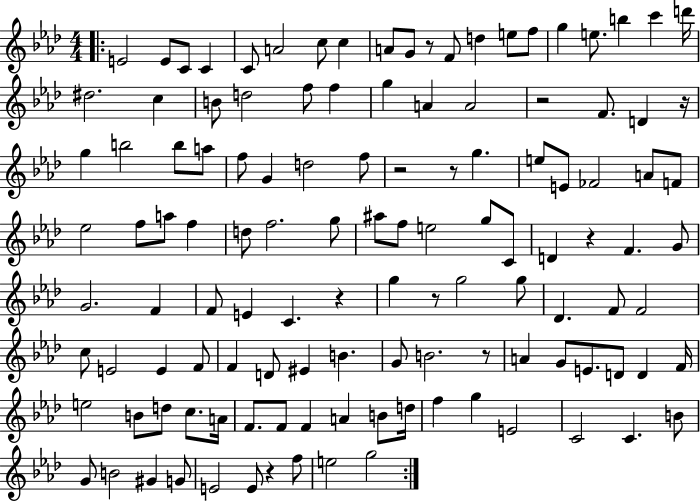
{
  \clef treble
  \numericTimeSignature
  \time 4/4
  \key aes \major
  \repeat volta 2 { \bar ".|:" e'2 e'8 c'8 c'4 | c'8 a'2 c''8 c''4 | a'8 g'8 r8 f'8 d''4 e''8 f''8 | g''4 e''8. b''4 c'''4 d'''16 | \break dis''2. c''4 | b'8 d''2 f''8 f''4 | g''4 a'4 a'2 | r2 f'8. d'4 r16 | \break g''4 b''2 b''8 a''8 | f''8 g'4 d''2 f''8 | r2 r8 g''4. | e''8 e'8 fes'2 a'8 f'8 | \break ees''2 f''8 a''8 f''4 | d''8 f''2. g''8 | ais''8 f''8 e''2 g''8 c'8 | d'4 r4 f'4. g'8 | \break g'2. f'4 | f'8 e'4 c'4. r4 | g''4 r8 g''2 g''8 | des'4. f'8 f'2 | \break c''8 e'2 e'4 f'8 | f'4 d'8 eis'4 b'4. | g'8 b'2. r8 | a'4 g'8 e'8. d'8 d'4 f'16 | \break e''2 b'8 d''8 c''8. a'16 | f'8. f'8 f'4 a'4 b'8 d''16 | f''4 g''4 e'2 | c'2 c'4. b'8 | \break g'8 b'2 gis'4 g'8 | e'2 e'8 r4 f''8 | e''2 g''2 | }
}